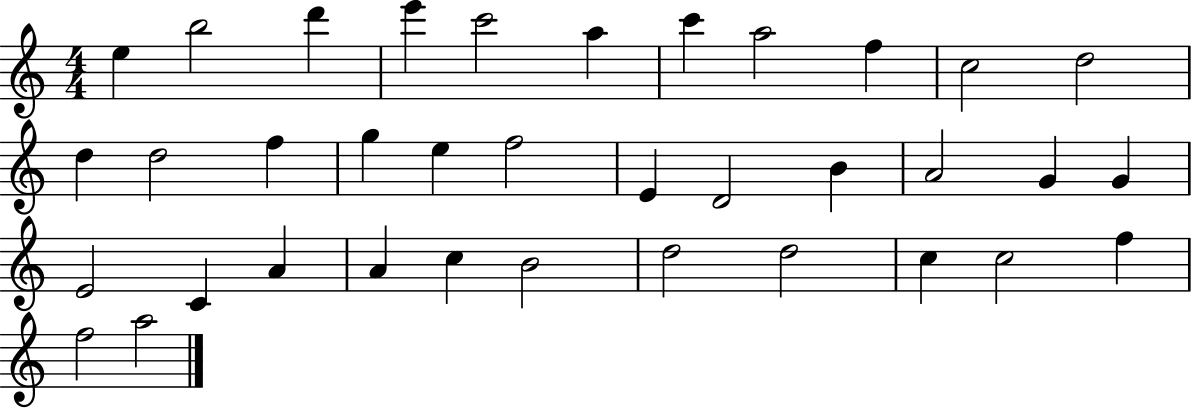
E5/q B5/h D6/q E6/q C6/h A5/q C6/q A5/h F5/q C5/h D5/h D5/q D5/h F5/q G5/q E5/q F5/h E4/q D4/h B4/q A4/h G4/q G4/q E4/h C4/q A4/q A4/q C5/q B4/h D5/h D5/h C5/q C5/h F5/q F5/h A5/h